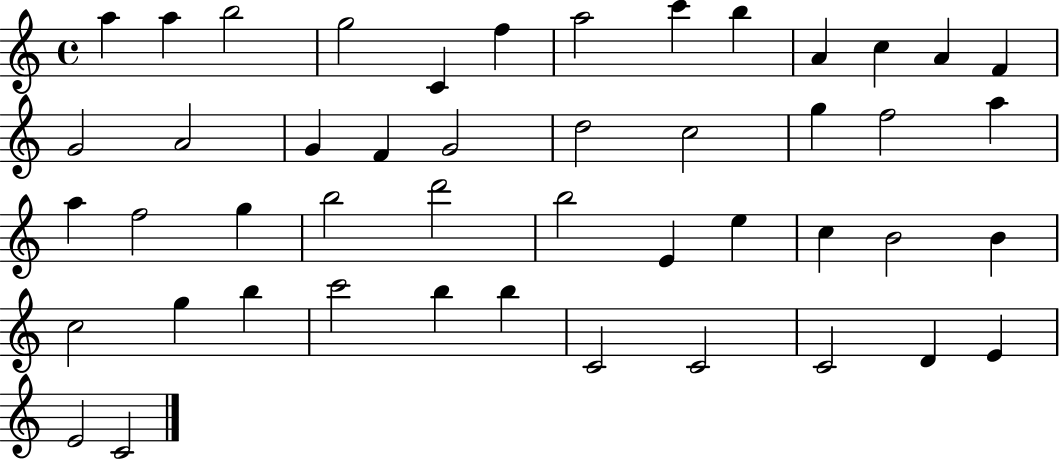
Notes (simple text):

A5/q A5/q B5/h G5/h C4/q F5/q A5/h C6/q B5/q A4/q C5/q A4/q F4/q G4/h A4/h G4/q F4/q G4/h D5/h C5/h G5/q F5/h A5/q A5/q F5/h G5/q B5/h D6/h B5/h E4/q E5/q C5/q B4/h B4/q C5/h G5/q B5/q C6/h B5/q B5/q C4/h C4/h C4/h D4/q E4/q E4/h C4/h